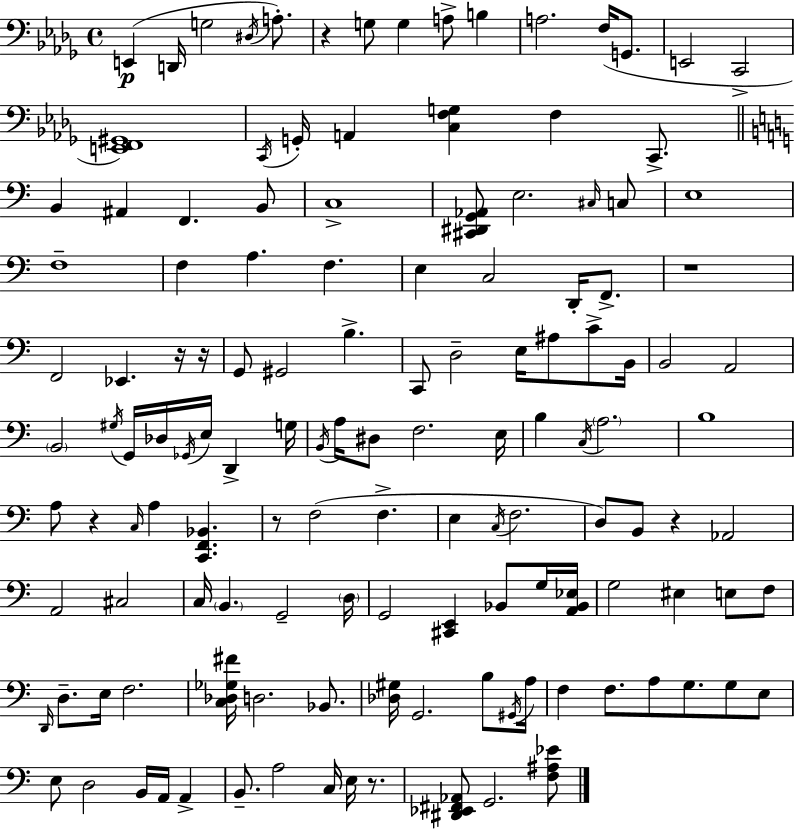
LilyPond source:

{
  \clef bass
  \time 4/4
  \defaultTimeSignature
  \key bes \minor
  e,4(\p d,16 g2 \acciaccatura { dis16 } a8.-.) | r4 g8 g4 a8-> b4 | a2. f16( g,8. | e,2 c,2-> | \break <e, f, gis,>1) | \acciaccatura { c,16 } g,16-. a,4 <c f g>4 f4 c,8.-> | \bar "||" \break \key c \major b,4 ais,4 f,4. b,8 | c1-> | <cis, dis, g, aes,>8 e2. \grace { cis16 } c8 | e1 | \break f1-- | f4 a4. f4. | e4 c2 d,16-. f,8.-> | r1 | \break f,2 ees,4. r16 r16 | g,8 gis,2 b4.-> | c,8 d2-- e16 ais8 c'8-> b,16 | b,2 a,2 | \break \parenthesize b,2 \acciaccatura { gis16 } g,16 des16 \acciaccatura { ges,16 } e16 d,4-> g16 | \acciaccatura { b,16 } a16 dis8 f2. e16 | b4 \acciaccatura { c16 } \parenthesize a2. | b1 | \break a8 r4 \grace { c16 } a4 <c, f, bes,>4. | r8 f2( f4.-> | e4 \acciaccatura { c16 } f2. | d8) b,8 r4 aes,2 | \break a,2 cis2 | c16 \parenthesize b,4. g,2-- \parenthesize d16 | g,2 <cis, e,>4 bes,8 g16 <a, bes, ees>16 | g2 eis4 e8 f8 | \break \grace { d,16 } d8.-- e16 f2. | <c des ges fis'>16 d2. bes,8. | <des gis>16 g,2. b8 \acciaccatura { gis,16 } a16 | f4 f8. a8 g8. g8 e8 | \break e8 d2 b,16 a,16 a,4-> | b,8.-- a2 c16 e16 r8. | <dis, ees, fis, aes,>8 g,2. <f ais ees'>8 | \bar "|."
}